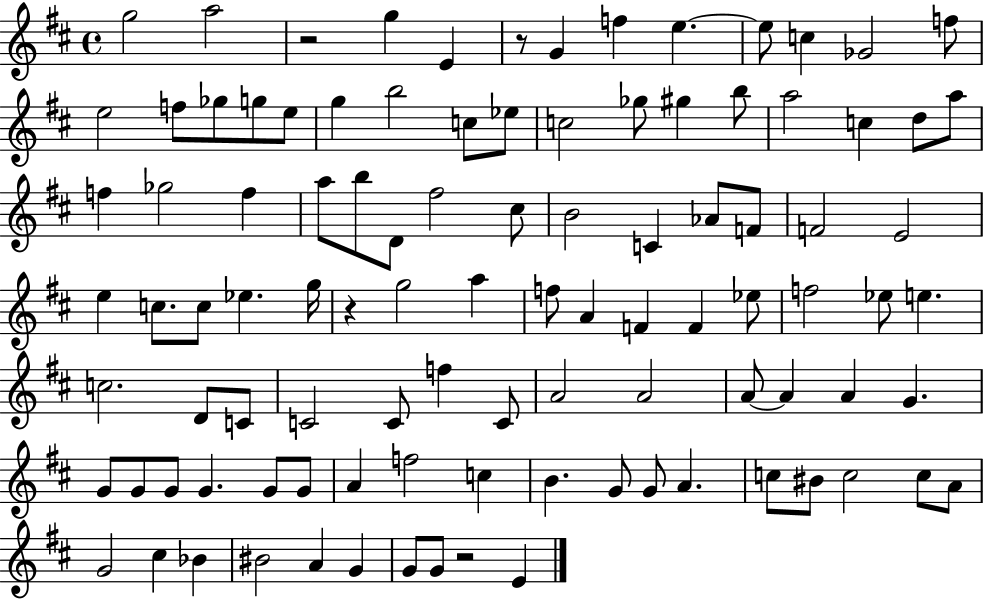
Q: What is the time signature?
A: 4/4